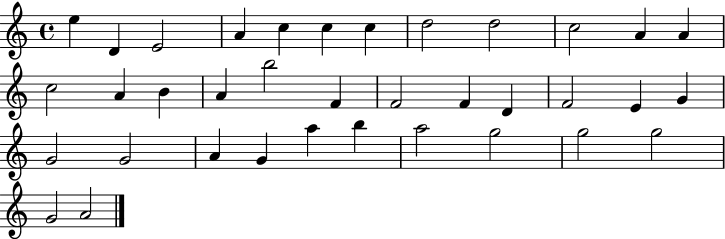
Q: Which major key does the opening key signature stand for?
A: C major